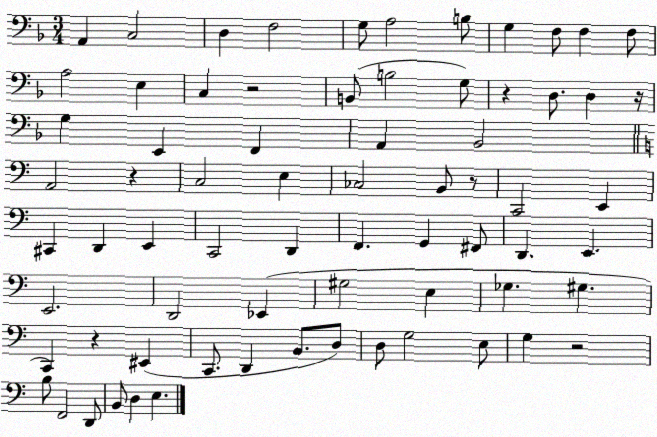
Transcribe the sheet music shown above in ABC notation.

X:1
T:
M:3/4
L:1/8
K:F clef=bass
A,,2 C,4 | D,2 F,4 | G, A,4 =B, | G,2 F, F,2 F, |
A,4 E,2 | C,2 z4 | (=B,, =B,4 G,) | z2 D,3/2 D,2 z/2 |
G,2 E,,2 F,,2 | A,,2 B,,4 ||
K:C clef=bass
A,,4 z2 | C,4 E,2 | _C,4 B,, z | C,,4 E,,2 |
^C,,2 D,,2 E,,2 | C,,4 D,,2 | F,,3 G,,2 ^F,, | D,,3 E,,3 |
E,,6 | D,,4 (_E,,2 | ^G,4 E,2 | _G,3 ^G,3 |
C,,2) z2 (^E,,2 | C,,3/2 D,,2 B,,3/2 D,) | D, G,4 E, | G,2 z4 |
B, F,,4 D,, | B,, D,2 E,3 |]